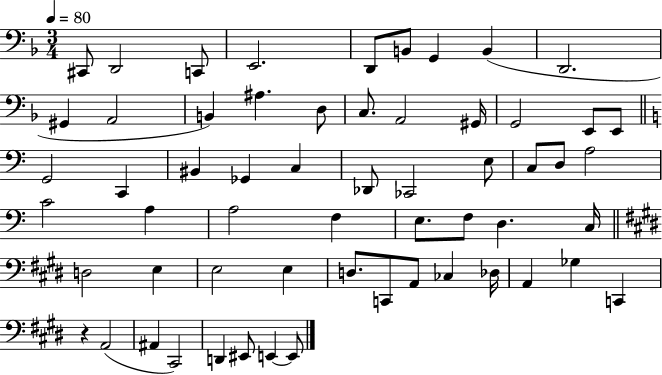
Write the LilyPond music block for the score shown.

{
  \clef bass
  \numericTimeSignature
  \time 3/4
  \key f \major
  \tempo 4 = 80
  cis,8 d,2 c,8 | e,2. | d,8 b,8 g,4 b,4( | d,2. | \break gis,4 a,2 | b,4) ais4. d8 | c8. a,2 gis,16 | g,2 e,8 e,8 | \break \bar "||" \break \key c \major g,2 c,4 | bis,4 ges,4 c4 | des,8 ces,2 e8 | c8 d8 a2 | \break c'2 a4 | a2 f4 | e8. f8 d4. c16 | \bar "||" \break \key e \major d2 e4 | e2 e4 | d8. c,8 a,8 ces4 des16 | a,4 ges4 c,4 | \break r4 a,2( | ais,4 cis,2) | d,4 eis,8 e,4~ e,8 | \bar "|."
}